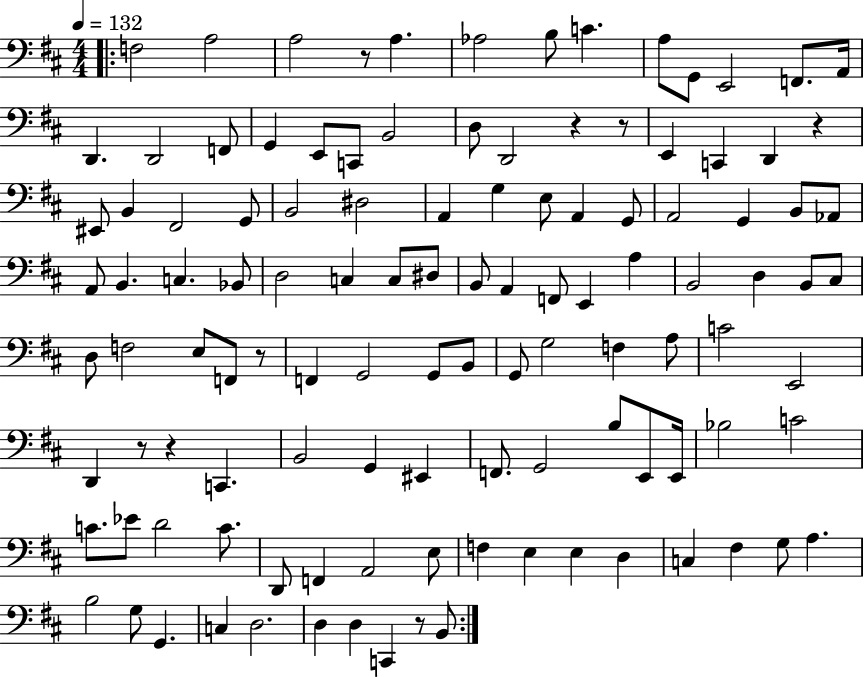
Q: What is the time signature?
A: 4/4